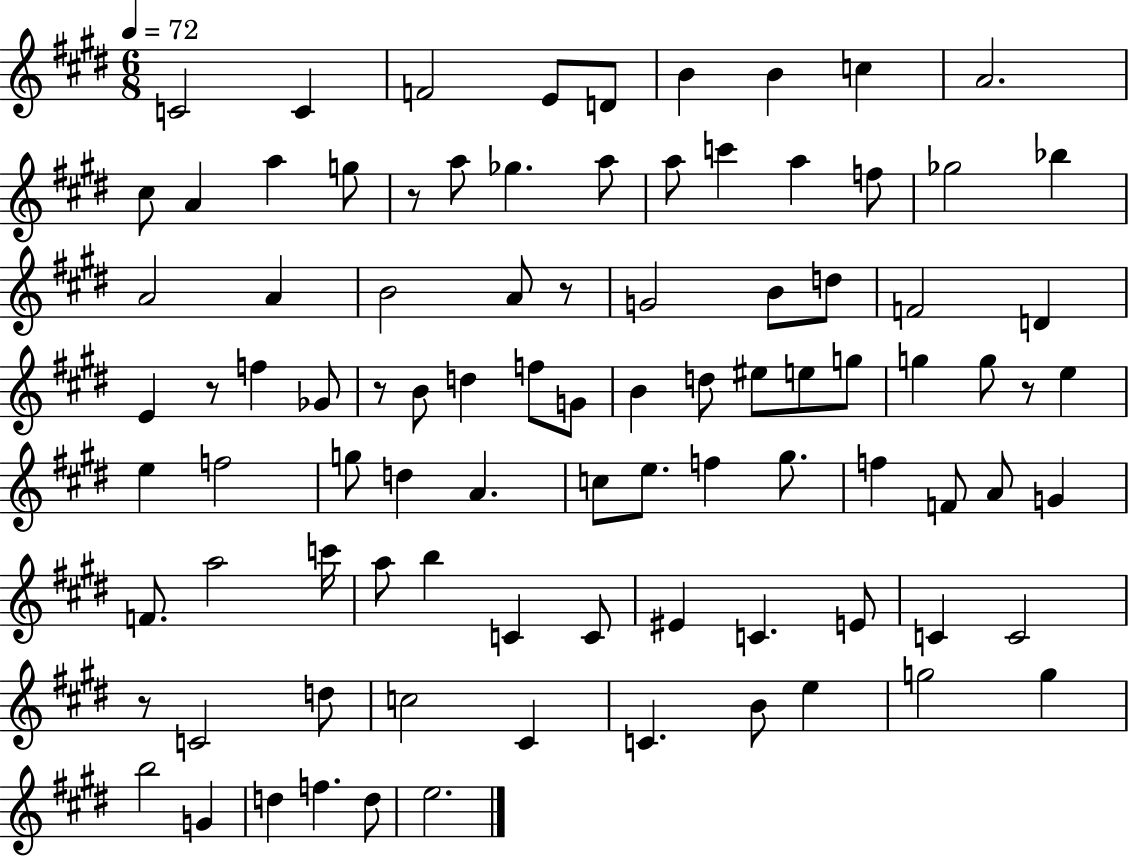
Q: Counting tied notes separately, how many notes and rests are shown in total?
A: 92